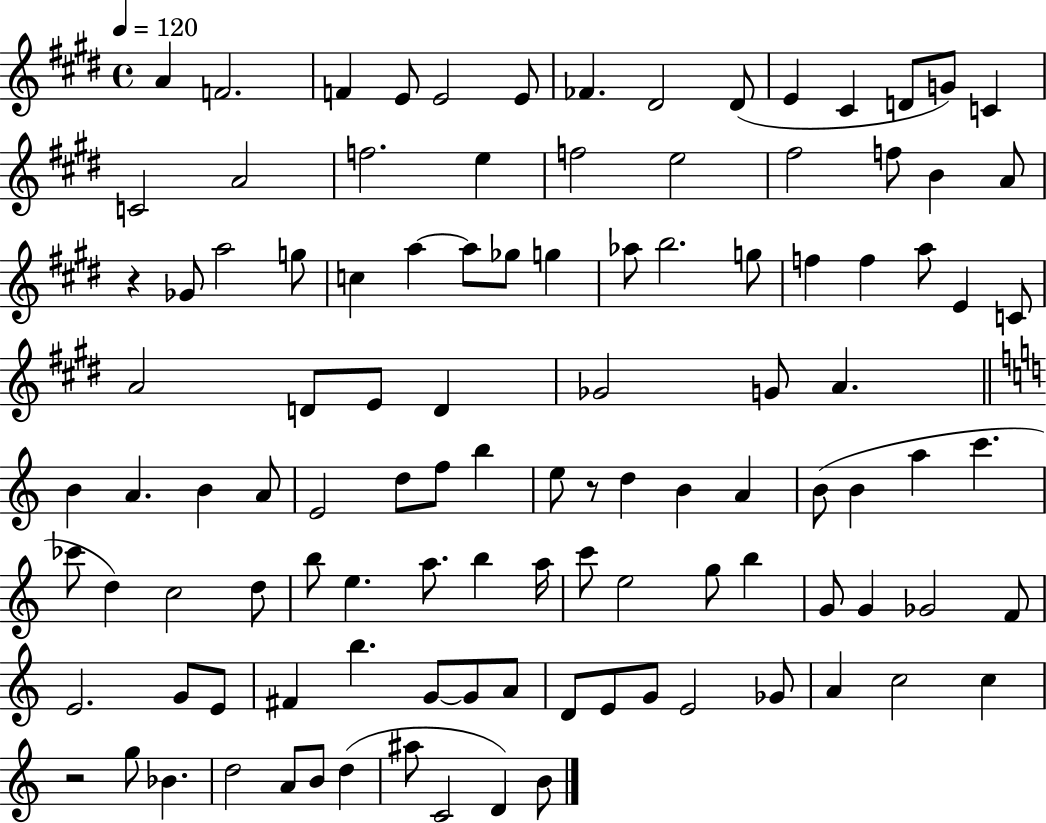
A4/q F4/h. F4/q E4/e E4/h E4/e Fb4/q. D#4/h D#4/e E4/q C#4/q D4/e G4/e C4/q C4/h A4/h F5/h. E5/q F5/h E5/h F#5/h F5/e B4/q A4/e R/q Gb4/e A5/h G5/e C5/q A5/q A5/e Gb5/e G5/q Ab5/e B5/h. G5/e F5/q F5/q A5/e E4/q C4/e A4/h D4/e E4/e D4/q Gb4/h G4/e A4/q. B4/q A4/q. B4/q A4/e E4/h D5/e F5/e B5/q E5/e R/e D5/q B4/q A4/q B4/e B4/q A5/q C6/q. Cb6/e D5/q C5/h D5/e B5/e E5/q. A5/e. B5/q A5/s C6/e E5/h G5/e B5/q G4/e G4/q Gb4/h F4/e E4/h. G4/e E4/e F#4/q B5/q. G4/e G4/e A4/e D4/e E4/e G4/e E4/h Gb4/e A4/q C5/h C5/q R/h G5/e Bb4/q. D5/h A4/e B4/e D5/q A#5/e C4/h D4/q B4/e